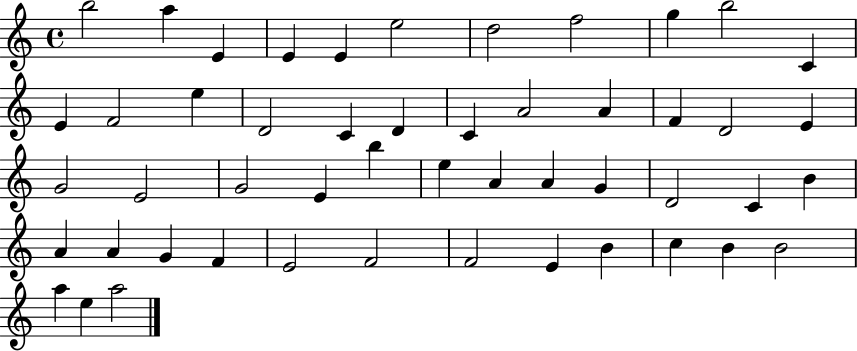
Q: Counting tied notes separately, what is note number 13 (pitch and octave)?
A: F4